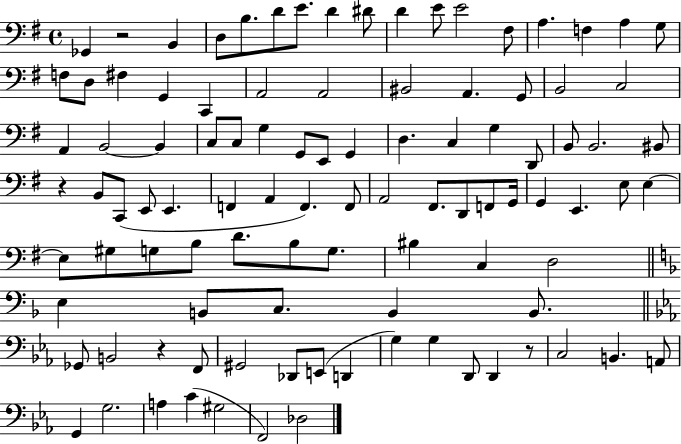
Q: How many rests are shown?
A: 4